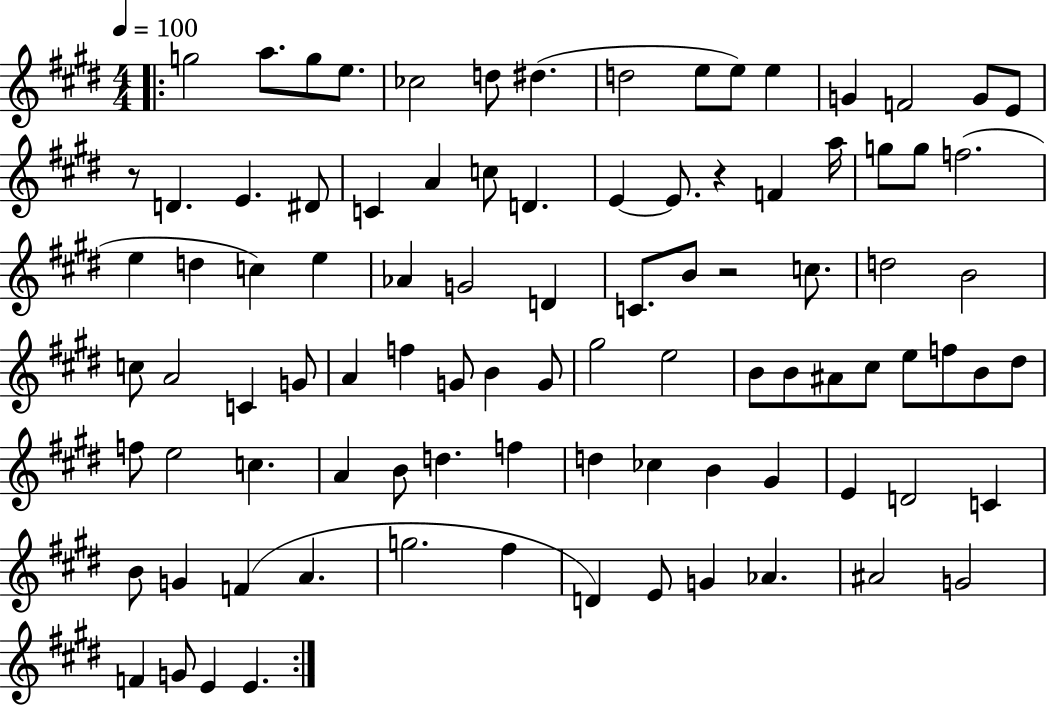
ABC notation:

X:1
T:
M:4/4
L:1/8
Q:1/4=100
K:E
|: =g4 a3/2 =g e3/2 | _c4 =d (^d3 | =d4 e e) e2 | =G2 =F4 =G E |
z =D3 E3 ^D | =C2 A2 =c =D3 | E2- E3/2 z2 =F2 a/2 | =g =g (=f6 |
e2 =d2 =c2) e2 | _A2 =G4 =D2 | =C3/2 B z4 =c3/2 | =d4 B4 |
=c A4 =C2 =G | A2 =f2 =G B2 =G | g4 e4 | B B ^A c e =f B d |
=f e4 =c3 | A2 B =d3 =f2 | =d2 _c2 B2 G2 | E2 =D4 =C2 |
B =G2 (=F2 A3 | =g6 f2 | =D2) E =G2 _A3 | ^A4 =G4 |
=F2 =G E2 E3 :|